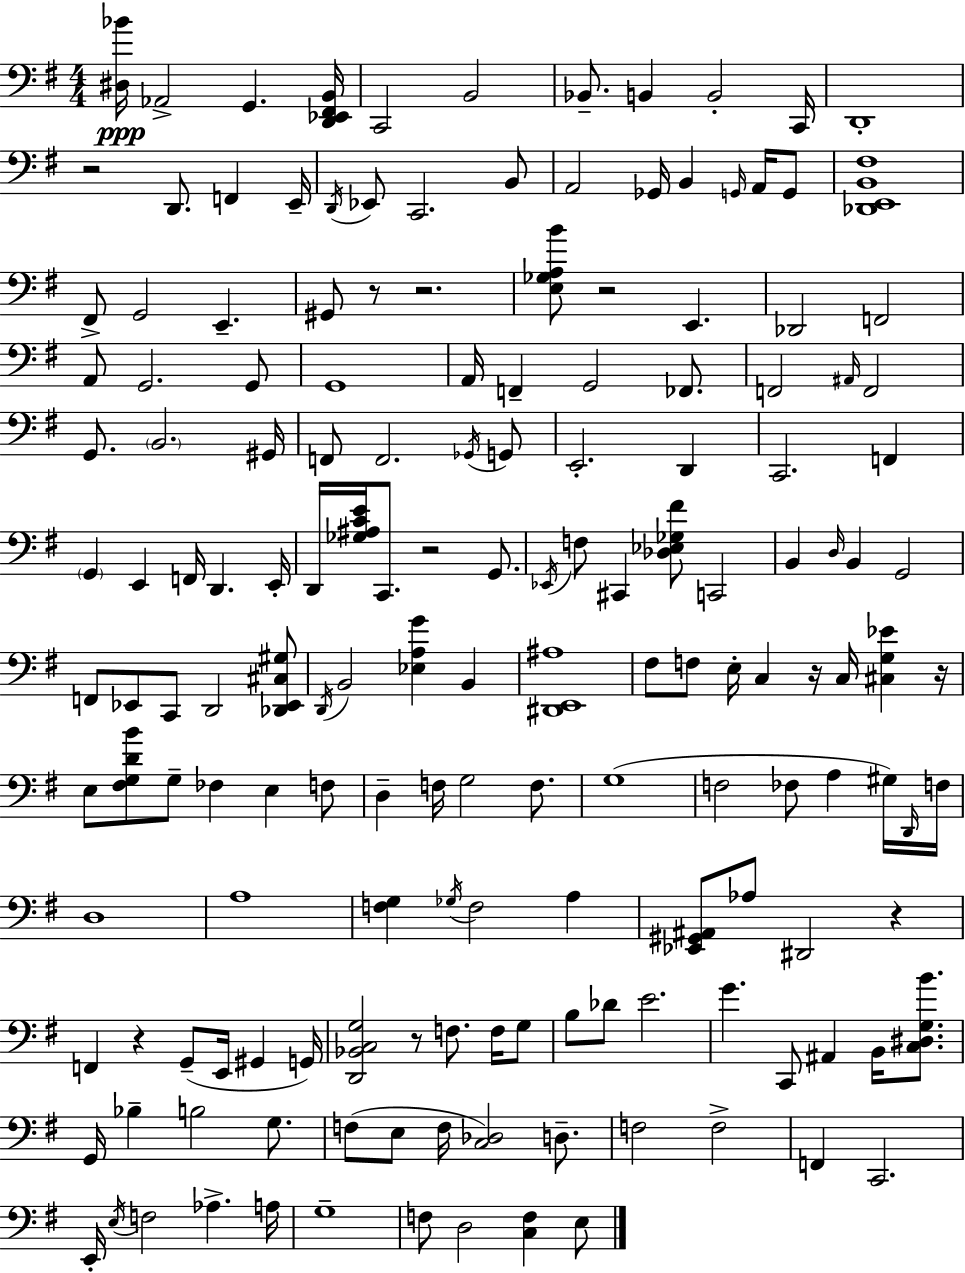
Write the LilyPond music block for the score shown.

{
  \clef bass
  \numericTimeSignature
  \time 4/4
  \key g \major
  <dis bes'>16\ppp aes,2-> g,4. <d, ees, fis, b,>16 | c,2 b,2 | bes,8.-- b,4 b,2-. c,16 | d,1-. | \break r2 d,8. f,4 e,16-- | \acciaccatura { d,16 } ees,8 c,2. b,8 | a,2 ges,16 b,4 \grace { g,16 } a,16 g,8 | <des, e, b, fis>1 | \break fis,8-> g,2 e,4.-- | gis,8 r8 r2. | <e ges a b'>8 r2 e,4. | des,2 f,2 | \break a,8 g,2. g,8 | g,1 | a,16 f,4-- g,2 fes,8. | f,2 \grace { ais,16 } f,2 | \break g,8. \parenthesize b,2. gis,16 | f,8 f,2. \acciaccatura { ges,16 } g,8 | e,2.-. d,4 | c,2. f,4 | \break \parenthesize g,4 e,4 f,16 d,4. e,16-. | d,16 <ges ais c' e'>16 c,8. r2 g,8. | \acciaccatura { ees,16 } f8 cis,4 <des ees ges fis'>8 c,2 | b,4 \grace { d16 } b,4 g,2 | \break f,8 ees,8 c,8 d,2 <des, ees, cis gis>8 | \acciaccatura { d,16 } b,2 <ees a g'>4 b,4 | <dis, e, ais>1 | fis8 f8 e16-. c4 r16 c16 <cis g ees'>4 r16 | \break e8 <fis g d' b'>8 g8-- fes4 e4 f8 | d4-- f16 g2 f8. | g1( | f2 fes8 a4 gis16) \grace { d,16 } f16 | \break d1 | a1 | <f g>4 \acciaccatura { ges16 } f2 a4 | <ees, gis, ais,>8 aes8 dis,2 r4 | \break f,4 r4 g,8--( e,16 gis,4 g,16) | <d, bes, c g>2 r8 f8. f16 g8 | b8 des'8 e'2. | g'4. c,8 ais,4 b,16 <c dis g b'>8. | \break g,16 bes4-- b2 g8. | f8( e8 f16 <c des>2) d8.-- | f2 f2-> | f,4 c,2. | \break e,16-. \acciaccatura { e16 } f2 aes4.-> a16 | g1-- | f8 d2 <c f>4 e8 | \bar "|."
}